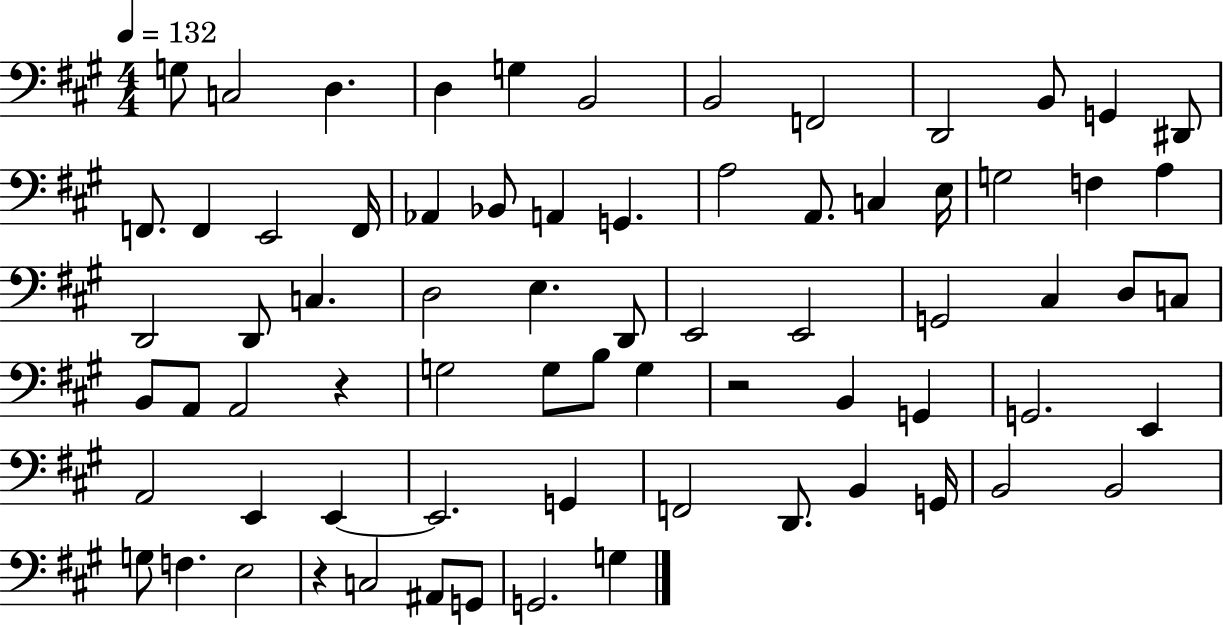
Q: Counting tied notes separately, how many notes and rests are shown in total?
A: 72